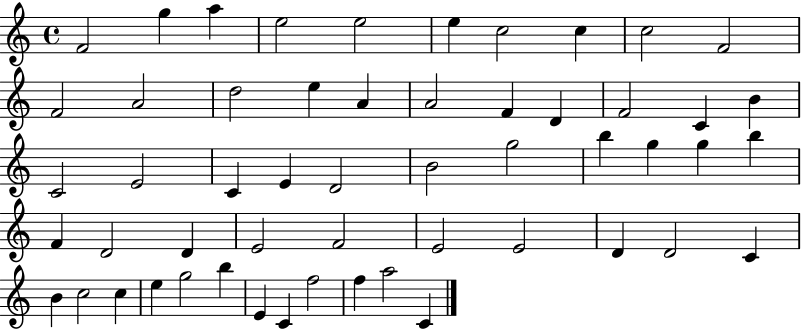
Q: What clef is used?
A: treble